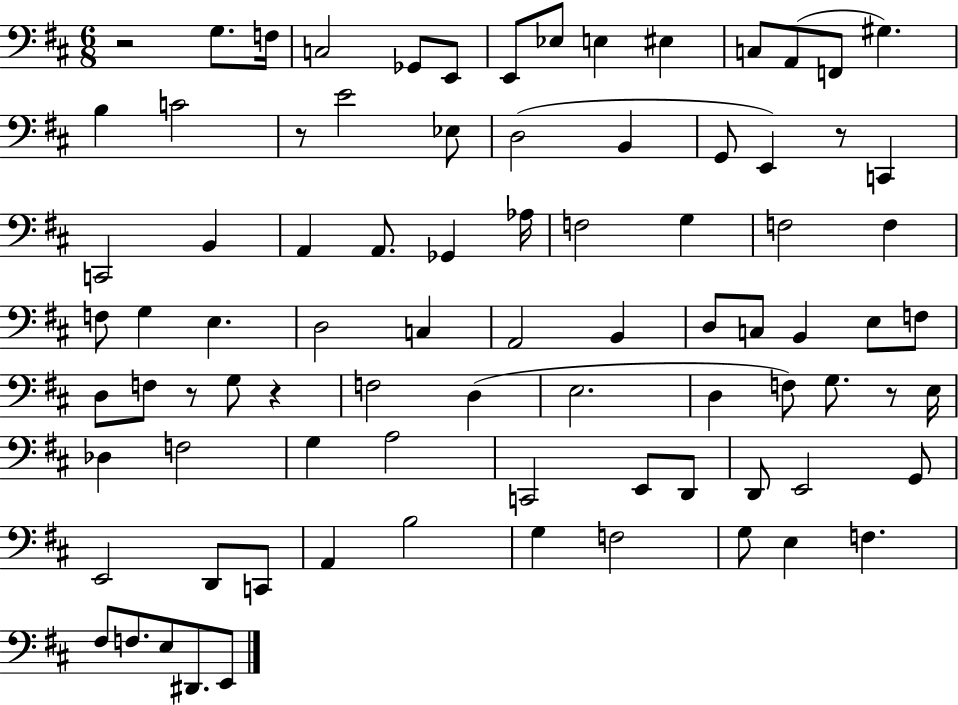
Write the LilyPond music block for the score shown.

{
  \clef bass
  \numericTimeSignature
  \time 6/8
  \key d \major
  r2 g8. f16 | c2 ges,8 e,8 | e,8 ees8 e4 eis4 | c8 a,8( f,8 gis4.) | \break b4 c'2 | r8 e'2 ees8 | d2( b,4 | g,8 e,4) r8 c,4 | \break c,2 b,4 | a,4 a,8. ges,4 aes16 | f2 g4 | f2 f4 | \break f8 g4 e4. | d2 c4 | a,2 b,4 | d8 c8 b,4 e8 f8 | \break d8 f8 r8 g8 r4 | f2 d4( | e2. | d4 f8) g8. r8 e16 | \break des4 f2 | g4 a2 | c,2 e,8 d,8 | d,8 e,2 g,8 | \break e,2 d,8 c,8 | a,4 b2 | g4 f2 | g8 e4 f4. | \break fis8 f8. e8 dis,8. e,8 | \bar "|."
}